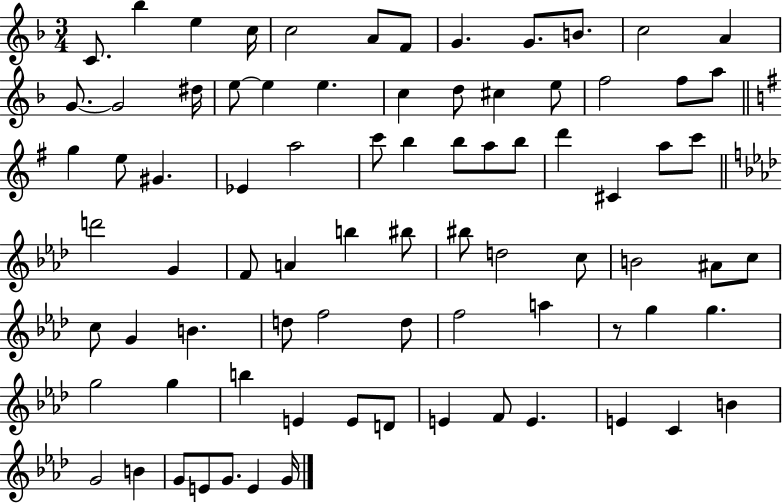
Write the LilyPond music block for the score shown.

{
  \clef treble
  \numericTimeSignature
  \time 3/4
  \key f \major
  c'8. bes''4 e''4 c''16 | c''2 a'8 f'8 | g'4. g'8. b'8. | c''2 a'4 | \break g'8.~ g'2 dis''16 | e''8~ e''4 e''4. | c''4 d''8 cis''4 e''8 | f''2 f''8 a''8 | \break \bar "||" \break \key g \major g''4 e''8 gis'4. | ees'4 a''2 | c'''8 b''4 b''8 a''8 b''8 | d'''4 cis'4 a''8 c'''8 | \break \bar "||" \break \key aes \major d'''2 g'4 | f'8 a'4 b''4 bis''8 | bis''8 d''2 c''8 | b'2 ais'8 c''8 | \break c''8 g'4 b'4. | d''8 f''2 d''8 | f''2 a''4 | r8 g''4 g''4. | \break g''2 g''4 | b''4 e'4 e'8 d'8 | e'4 f'8 e'4. | e'4 c'4 b'4 | \break g'2 b'4 | g'8 e'8 g'8. e'4 g'16 | \bar "|."
}